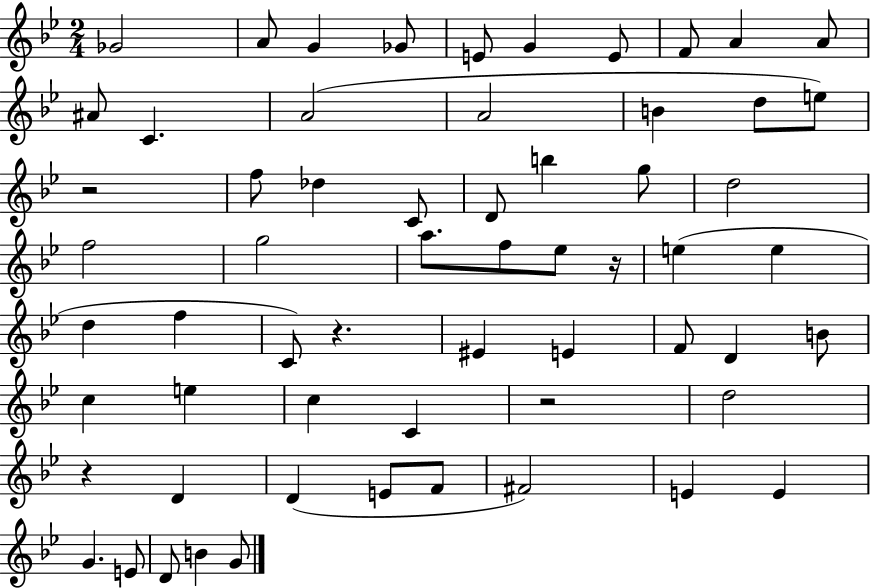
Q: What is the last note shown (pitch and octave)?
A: G4